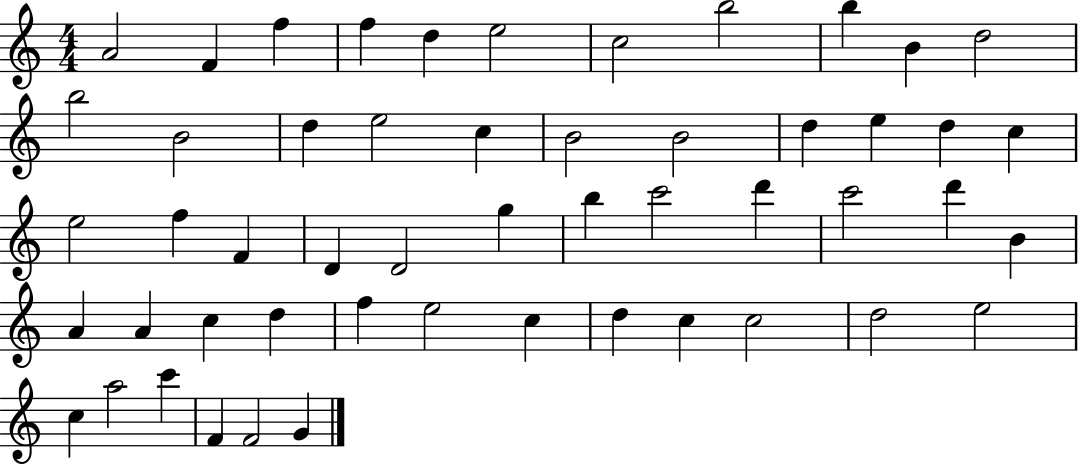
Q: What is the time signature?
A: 4/4